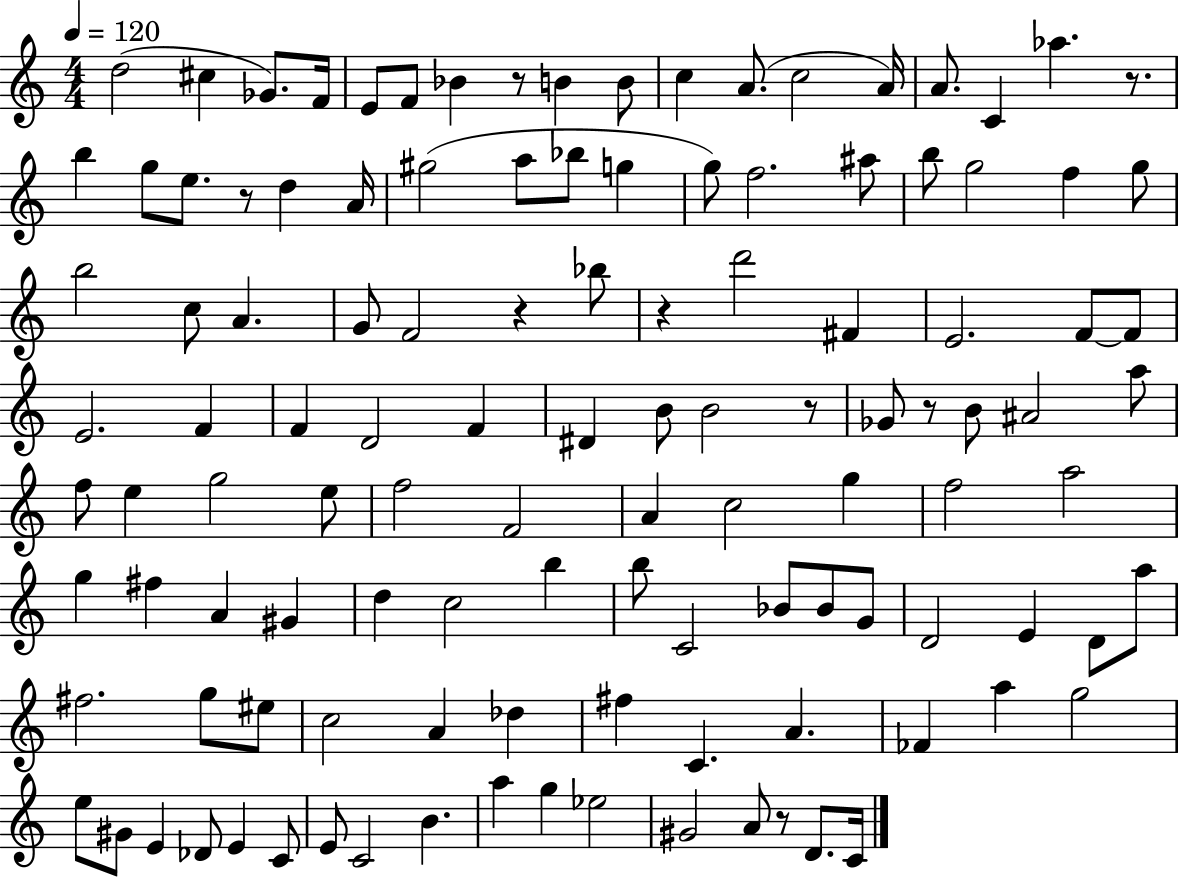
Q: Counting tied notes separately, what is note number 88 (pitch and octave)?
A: Db5